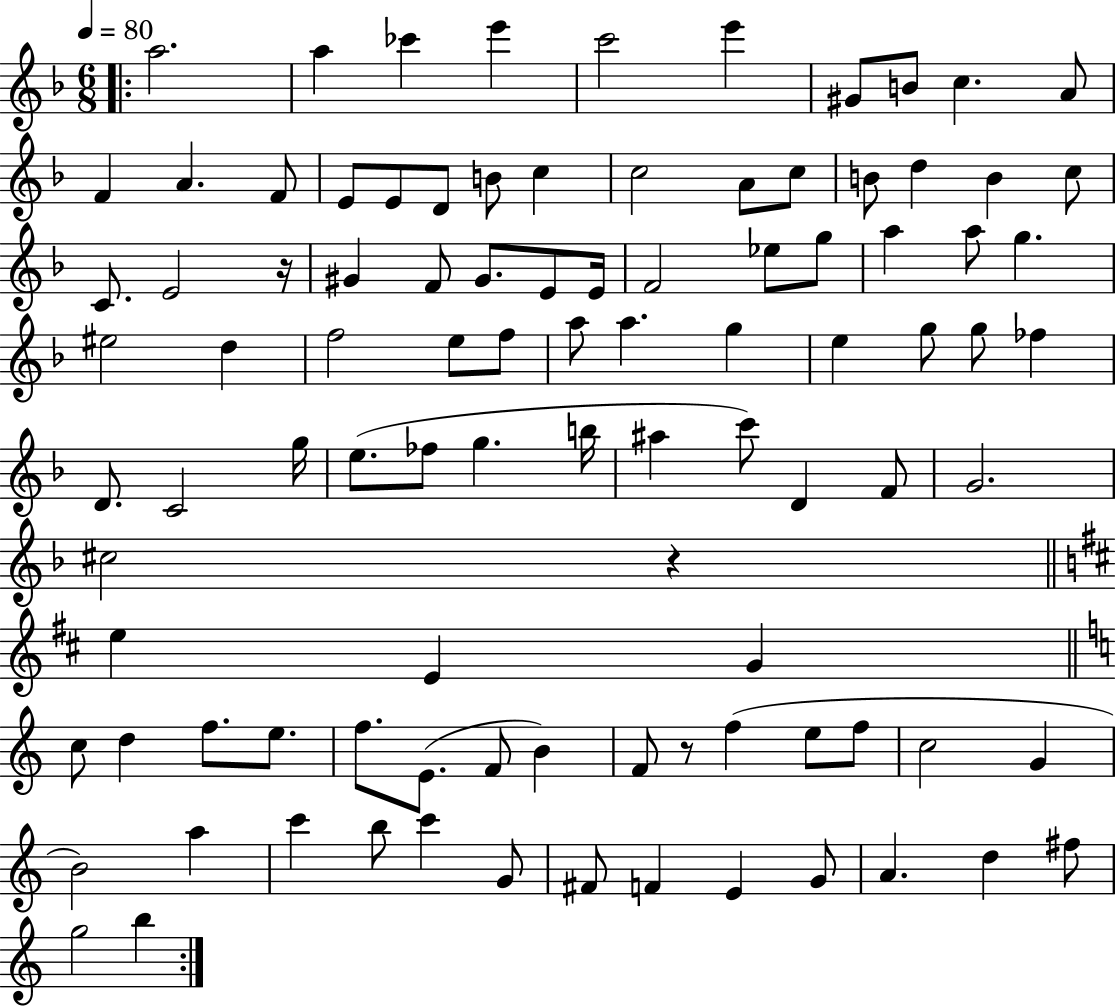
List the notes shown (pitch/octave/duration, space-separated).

A5/h. A5/q Cb6/q E6/q C6/h E6/q G#4/e B4/e C5/q. A4/e F4/q A4/q. F4/e E4/e E4/e D4/e B4/e C5/q C5/h A4/e C5/e B4/e D5/q B4/q C5/e C4/e. E4/h R/s G#4/q F4/e G#4/e. E4/e E4/s F4/h Eb5/e G5/e A5/q A5/e G5/q. E#5/h D5/q F5/h E5/e F5/e A5/e A5/q. G5/q E5/q G5/e G5/e Fb5/q D4/e. C4/h G5/s E5/e. Fb5/e G5/q. B5/s A#5/q C6/e D4/q F4/e G4/h. C#5/h R/q E5/q E4/q G4/q C5/e D5/q F5/e. E5/e. F5/e. E4/e. F4/e B4/q F4/e R/e F5/q E5/e F5/e C5/h G4/q B4/h A5/q C6/q B5/e C6/q G4/e F#4/e F4/q E4/q G4/e A4/q. D5/q F#5/e G5/h B5/q